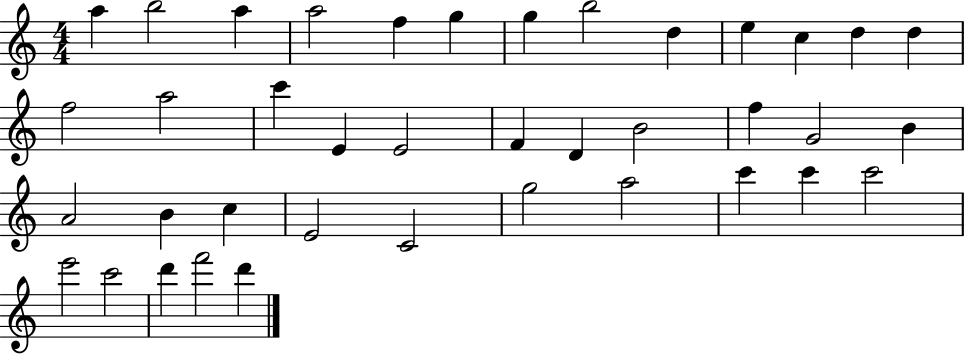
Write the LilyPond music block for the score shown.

{
  \clef treble
  \numericTimeSignature
  \time 4/4
  \key c \major
  a''4 b''2 a''4 | a''2 f''4 g''4 | g''4 b''2 d''4 | e''4 c''4 d''4 d''4 | \break f''2 a''2 | c'''4 e'4 e'2 | f'4 d'4 b'2 | f''4 g'2 b'4 | \break a'2 b'4 c''4 | e'2 c'2 | g''2 a''2 | c'''4 c'''4 c'''2 | \break e'''2 c'''2 | d'''4 f'''2 d'''4 | \bar "|."
}